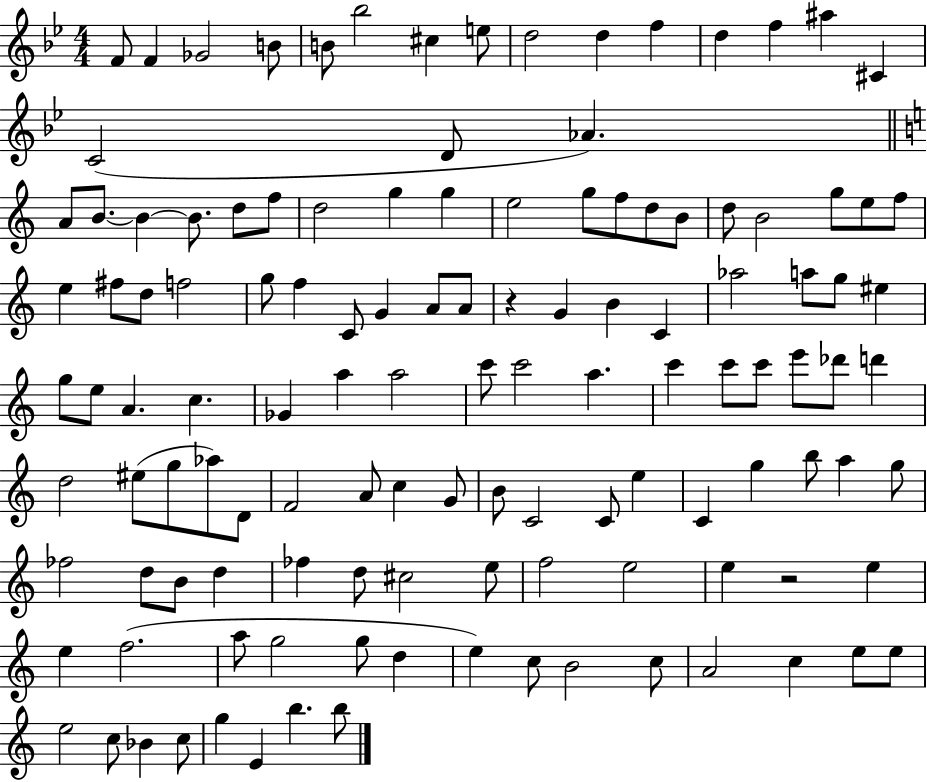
F4/e F4/q Gb4/h B4/e B4/e Bb5/h C#5/q E5/e D5/h D5/q F5/q D5/q F5/q A#5/q C#4/q C4/h D4/e Ab4/q. A4/e B4/e. B4/q B4/e. D5/e F5/e D5/h G5/q G5/q E5/h G5/e F5/e D5/e B4/e D5/e B4/h G5/e E5/e F5/e E5/q F#5/e D5/e F5/h G5/e F5/q C4/e G4/q A4/e A4/e R/q G4/q B4/q C4/q Ab5/h A5/e G5/e E#5/q G5/e E5/e A4/q. C5/q. Gb4/q A5/q A5/h C6/e C6/h A5/q. C6/q C6/e C6/e E6/e Db6/e D6/q D5/h E#5/e G5/e Ab5/e D4/e F4/h A4/e C5/q G4/e B4/e C4/h C4/e E5/q C4/q G5/q B5/e A5/q G5/e Fb5/h D5/e B4/e D5/q Fb5/q D5/e C#5/h E5/e F5/h E5/h E5/q R/h E5/q E5/q F5/h. A5/e G5/h G5/e D5/q E5/q C5/e B4/h C5/e A4/h C5/q E5/e E5/e E5/h C5/e Bb4/q C5/e G5/q E4/q B5/q. B5/e